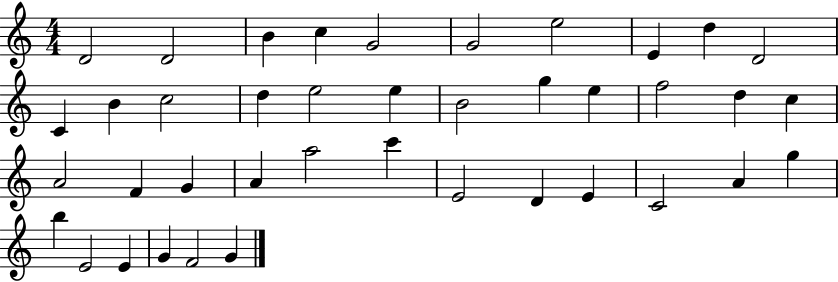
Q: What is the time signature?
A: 4/4